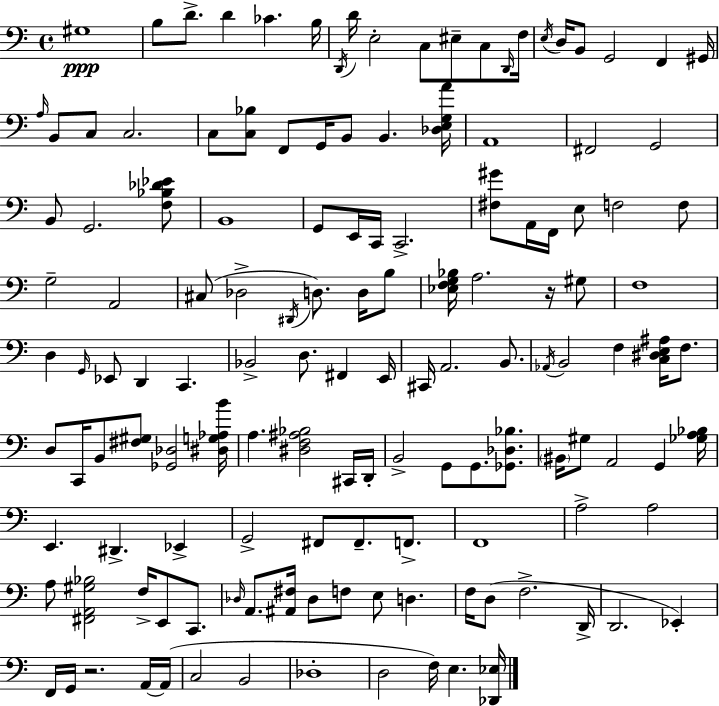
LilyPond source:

{
  \clef bass
  \time 4/4
  \defaultTimeSignature
  \key a \minor
  gis1\ppp | b8 d'8.-> d'4 ces'4. b16 | \acciaccatura { d,16 } d'16 e2-. c8 eis8-- c8 \grace { d,16 } f16 | \acciaccatura { e16 } d16 b,8 g,2 f,4 gis,16 | \break \grace { a16 } b,8 c8 c2. | c8 <c bes>8 f,8 g,16 b,8 b,4. <des e g a'>16 | a,1 | fis,2 g,2 | \break b,8 g,2. <f bes des' ees'>8 | b,1 | g,8 e,16 c,16 c,2.-> | <fis gis'>8 a,16 f,16 e8 f2 f8 | \break g2-- a,2 | cis8( des2-> \acciaccatura { dis,16 }) d8. d16 b8 | <ees f g bes>16 a2. r16 gis8 | f1 | \break d4 \grace { g,16 } ees,8 d,4 c,4. | bes,2-> d8. fis,4 e,16 | cis,16 a,2. b,8. | \acciaccatura { aes,16 } b,2 f4 <c dis e ais>16 f8. | \break d8 c,16 b,8 <fis gis>8 <ges, des>2 <dis g aes b'>16 | a4. <dis f ais bes>2 cis,16 d,16-. | b,2-> g,8 g,8. <ges, des bes>8. | \parenthesize bis,16 gis8 a,2 g,4 <ges a bes>16 | \break e,4. dis,4.-> ees,4-> | g,2-> fis,8 fis,8.-- f,8.-> | f,1 | a2-> a2 | \break a8 <fis, a, gis bes>2 f16-> e,8 c,8. | \grace { des16 } a,8. <ais, fis>16 des8 f8 e8 d4. | f16 d8( f2.-> d,16-> | d,2. ees,4-.) | \break f,16 g,16 r2. a,16~ a,16( | c2 b,2 | des1-. | d2 f16) e4. <des, ees>16 | \break \bar "|."
}